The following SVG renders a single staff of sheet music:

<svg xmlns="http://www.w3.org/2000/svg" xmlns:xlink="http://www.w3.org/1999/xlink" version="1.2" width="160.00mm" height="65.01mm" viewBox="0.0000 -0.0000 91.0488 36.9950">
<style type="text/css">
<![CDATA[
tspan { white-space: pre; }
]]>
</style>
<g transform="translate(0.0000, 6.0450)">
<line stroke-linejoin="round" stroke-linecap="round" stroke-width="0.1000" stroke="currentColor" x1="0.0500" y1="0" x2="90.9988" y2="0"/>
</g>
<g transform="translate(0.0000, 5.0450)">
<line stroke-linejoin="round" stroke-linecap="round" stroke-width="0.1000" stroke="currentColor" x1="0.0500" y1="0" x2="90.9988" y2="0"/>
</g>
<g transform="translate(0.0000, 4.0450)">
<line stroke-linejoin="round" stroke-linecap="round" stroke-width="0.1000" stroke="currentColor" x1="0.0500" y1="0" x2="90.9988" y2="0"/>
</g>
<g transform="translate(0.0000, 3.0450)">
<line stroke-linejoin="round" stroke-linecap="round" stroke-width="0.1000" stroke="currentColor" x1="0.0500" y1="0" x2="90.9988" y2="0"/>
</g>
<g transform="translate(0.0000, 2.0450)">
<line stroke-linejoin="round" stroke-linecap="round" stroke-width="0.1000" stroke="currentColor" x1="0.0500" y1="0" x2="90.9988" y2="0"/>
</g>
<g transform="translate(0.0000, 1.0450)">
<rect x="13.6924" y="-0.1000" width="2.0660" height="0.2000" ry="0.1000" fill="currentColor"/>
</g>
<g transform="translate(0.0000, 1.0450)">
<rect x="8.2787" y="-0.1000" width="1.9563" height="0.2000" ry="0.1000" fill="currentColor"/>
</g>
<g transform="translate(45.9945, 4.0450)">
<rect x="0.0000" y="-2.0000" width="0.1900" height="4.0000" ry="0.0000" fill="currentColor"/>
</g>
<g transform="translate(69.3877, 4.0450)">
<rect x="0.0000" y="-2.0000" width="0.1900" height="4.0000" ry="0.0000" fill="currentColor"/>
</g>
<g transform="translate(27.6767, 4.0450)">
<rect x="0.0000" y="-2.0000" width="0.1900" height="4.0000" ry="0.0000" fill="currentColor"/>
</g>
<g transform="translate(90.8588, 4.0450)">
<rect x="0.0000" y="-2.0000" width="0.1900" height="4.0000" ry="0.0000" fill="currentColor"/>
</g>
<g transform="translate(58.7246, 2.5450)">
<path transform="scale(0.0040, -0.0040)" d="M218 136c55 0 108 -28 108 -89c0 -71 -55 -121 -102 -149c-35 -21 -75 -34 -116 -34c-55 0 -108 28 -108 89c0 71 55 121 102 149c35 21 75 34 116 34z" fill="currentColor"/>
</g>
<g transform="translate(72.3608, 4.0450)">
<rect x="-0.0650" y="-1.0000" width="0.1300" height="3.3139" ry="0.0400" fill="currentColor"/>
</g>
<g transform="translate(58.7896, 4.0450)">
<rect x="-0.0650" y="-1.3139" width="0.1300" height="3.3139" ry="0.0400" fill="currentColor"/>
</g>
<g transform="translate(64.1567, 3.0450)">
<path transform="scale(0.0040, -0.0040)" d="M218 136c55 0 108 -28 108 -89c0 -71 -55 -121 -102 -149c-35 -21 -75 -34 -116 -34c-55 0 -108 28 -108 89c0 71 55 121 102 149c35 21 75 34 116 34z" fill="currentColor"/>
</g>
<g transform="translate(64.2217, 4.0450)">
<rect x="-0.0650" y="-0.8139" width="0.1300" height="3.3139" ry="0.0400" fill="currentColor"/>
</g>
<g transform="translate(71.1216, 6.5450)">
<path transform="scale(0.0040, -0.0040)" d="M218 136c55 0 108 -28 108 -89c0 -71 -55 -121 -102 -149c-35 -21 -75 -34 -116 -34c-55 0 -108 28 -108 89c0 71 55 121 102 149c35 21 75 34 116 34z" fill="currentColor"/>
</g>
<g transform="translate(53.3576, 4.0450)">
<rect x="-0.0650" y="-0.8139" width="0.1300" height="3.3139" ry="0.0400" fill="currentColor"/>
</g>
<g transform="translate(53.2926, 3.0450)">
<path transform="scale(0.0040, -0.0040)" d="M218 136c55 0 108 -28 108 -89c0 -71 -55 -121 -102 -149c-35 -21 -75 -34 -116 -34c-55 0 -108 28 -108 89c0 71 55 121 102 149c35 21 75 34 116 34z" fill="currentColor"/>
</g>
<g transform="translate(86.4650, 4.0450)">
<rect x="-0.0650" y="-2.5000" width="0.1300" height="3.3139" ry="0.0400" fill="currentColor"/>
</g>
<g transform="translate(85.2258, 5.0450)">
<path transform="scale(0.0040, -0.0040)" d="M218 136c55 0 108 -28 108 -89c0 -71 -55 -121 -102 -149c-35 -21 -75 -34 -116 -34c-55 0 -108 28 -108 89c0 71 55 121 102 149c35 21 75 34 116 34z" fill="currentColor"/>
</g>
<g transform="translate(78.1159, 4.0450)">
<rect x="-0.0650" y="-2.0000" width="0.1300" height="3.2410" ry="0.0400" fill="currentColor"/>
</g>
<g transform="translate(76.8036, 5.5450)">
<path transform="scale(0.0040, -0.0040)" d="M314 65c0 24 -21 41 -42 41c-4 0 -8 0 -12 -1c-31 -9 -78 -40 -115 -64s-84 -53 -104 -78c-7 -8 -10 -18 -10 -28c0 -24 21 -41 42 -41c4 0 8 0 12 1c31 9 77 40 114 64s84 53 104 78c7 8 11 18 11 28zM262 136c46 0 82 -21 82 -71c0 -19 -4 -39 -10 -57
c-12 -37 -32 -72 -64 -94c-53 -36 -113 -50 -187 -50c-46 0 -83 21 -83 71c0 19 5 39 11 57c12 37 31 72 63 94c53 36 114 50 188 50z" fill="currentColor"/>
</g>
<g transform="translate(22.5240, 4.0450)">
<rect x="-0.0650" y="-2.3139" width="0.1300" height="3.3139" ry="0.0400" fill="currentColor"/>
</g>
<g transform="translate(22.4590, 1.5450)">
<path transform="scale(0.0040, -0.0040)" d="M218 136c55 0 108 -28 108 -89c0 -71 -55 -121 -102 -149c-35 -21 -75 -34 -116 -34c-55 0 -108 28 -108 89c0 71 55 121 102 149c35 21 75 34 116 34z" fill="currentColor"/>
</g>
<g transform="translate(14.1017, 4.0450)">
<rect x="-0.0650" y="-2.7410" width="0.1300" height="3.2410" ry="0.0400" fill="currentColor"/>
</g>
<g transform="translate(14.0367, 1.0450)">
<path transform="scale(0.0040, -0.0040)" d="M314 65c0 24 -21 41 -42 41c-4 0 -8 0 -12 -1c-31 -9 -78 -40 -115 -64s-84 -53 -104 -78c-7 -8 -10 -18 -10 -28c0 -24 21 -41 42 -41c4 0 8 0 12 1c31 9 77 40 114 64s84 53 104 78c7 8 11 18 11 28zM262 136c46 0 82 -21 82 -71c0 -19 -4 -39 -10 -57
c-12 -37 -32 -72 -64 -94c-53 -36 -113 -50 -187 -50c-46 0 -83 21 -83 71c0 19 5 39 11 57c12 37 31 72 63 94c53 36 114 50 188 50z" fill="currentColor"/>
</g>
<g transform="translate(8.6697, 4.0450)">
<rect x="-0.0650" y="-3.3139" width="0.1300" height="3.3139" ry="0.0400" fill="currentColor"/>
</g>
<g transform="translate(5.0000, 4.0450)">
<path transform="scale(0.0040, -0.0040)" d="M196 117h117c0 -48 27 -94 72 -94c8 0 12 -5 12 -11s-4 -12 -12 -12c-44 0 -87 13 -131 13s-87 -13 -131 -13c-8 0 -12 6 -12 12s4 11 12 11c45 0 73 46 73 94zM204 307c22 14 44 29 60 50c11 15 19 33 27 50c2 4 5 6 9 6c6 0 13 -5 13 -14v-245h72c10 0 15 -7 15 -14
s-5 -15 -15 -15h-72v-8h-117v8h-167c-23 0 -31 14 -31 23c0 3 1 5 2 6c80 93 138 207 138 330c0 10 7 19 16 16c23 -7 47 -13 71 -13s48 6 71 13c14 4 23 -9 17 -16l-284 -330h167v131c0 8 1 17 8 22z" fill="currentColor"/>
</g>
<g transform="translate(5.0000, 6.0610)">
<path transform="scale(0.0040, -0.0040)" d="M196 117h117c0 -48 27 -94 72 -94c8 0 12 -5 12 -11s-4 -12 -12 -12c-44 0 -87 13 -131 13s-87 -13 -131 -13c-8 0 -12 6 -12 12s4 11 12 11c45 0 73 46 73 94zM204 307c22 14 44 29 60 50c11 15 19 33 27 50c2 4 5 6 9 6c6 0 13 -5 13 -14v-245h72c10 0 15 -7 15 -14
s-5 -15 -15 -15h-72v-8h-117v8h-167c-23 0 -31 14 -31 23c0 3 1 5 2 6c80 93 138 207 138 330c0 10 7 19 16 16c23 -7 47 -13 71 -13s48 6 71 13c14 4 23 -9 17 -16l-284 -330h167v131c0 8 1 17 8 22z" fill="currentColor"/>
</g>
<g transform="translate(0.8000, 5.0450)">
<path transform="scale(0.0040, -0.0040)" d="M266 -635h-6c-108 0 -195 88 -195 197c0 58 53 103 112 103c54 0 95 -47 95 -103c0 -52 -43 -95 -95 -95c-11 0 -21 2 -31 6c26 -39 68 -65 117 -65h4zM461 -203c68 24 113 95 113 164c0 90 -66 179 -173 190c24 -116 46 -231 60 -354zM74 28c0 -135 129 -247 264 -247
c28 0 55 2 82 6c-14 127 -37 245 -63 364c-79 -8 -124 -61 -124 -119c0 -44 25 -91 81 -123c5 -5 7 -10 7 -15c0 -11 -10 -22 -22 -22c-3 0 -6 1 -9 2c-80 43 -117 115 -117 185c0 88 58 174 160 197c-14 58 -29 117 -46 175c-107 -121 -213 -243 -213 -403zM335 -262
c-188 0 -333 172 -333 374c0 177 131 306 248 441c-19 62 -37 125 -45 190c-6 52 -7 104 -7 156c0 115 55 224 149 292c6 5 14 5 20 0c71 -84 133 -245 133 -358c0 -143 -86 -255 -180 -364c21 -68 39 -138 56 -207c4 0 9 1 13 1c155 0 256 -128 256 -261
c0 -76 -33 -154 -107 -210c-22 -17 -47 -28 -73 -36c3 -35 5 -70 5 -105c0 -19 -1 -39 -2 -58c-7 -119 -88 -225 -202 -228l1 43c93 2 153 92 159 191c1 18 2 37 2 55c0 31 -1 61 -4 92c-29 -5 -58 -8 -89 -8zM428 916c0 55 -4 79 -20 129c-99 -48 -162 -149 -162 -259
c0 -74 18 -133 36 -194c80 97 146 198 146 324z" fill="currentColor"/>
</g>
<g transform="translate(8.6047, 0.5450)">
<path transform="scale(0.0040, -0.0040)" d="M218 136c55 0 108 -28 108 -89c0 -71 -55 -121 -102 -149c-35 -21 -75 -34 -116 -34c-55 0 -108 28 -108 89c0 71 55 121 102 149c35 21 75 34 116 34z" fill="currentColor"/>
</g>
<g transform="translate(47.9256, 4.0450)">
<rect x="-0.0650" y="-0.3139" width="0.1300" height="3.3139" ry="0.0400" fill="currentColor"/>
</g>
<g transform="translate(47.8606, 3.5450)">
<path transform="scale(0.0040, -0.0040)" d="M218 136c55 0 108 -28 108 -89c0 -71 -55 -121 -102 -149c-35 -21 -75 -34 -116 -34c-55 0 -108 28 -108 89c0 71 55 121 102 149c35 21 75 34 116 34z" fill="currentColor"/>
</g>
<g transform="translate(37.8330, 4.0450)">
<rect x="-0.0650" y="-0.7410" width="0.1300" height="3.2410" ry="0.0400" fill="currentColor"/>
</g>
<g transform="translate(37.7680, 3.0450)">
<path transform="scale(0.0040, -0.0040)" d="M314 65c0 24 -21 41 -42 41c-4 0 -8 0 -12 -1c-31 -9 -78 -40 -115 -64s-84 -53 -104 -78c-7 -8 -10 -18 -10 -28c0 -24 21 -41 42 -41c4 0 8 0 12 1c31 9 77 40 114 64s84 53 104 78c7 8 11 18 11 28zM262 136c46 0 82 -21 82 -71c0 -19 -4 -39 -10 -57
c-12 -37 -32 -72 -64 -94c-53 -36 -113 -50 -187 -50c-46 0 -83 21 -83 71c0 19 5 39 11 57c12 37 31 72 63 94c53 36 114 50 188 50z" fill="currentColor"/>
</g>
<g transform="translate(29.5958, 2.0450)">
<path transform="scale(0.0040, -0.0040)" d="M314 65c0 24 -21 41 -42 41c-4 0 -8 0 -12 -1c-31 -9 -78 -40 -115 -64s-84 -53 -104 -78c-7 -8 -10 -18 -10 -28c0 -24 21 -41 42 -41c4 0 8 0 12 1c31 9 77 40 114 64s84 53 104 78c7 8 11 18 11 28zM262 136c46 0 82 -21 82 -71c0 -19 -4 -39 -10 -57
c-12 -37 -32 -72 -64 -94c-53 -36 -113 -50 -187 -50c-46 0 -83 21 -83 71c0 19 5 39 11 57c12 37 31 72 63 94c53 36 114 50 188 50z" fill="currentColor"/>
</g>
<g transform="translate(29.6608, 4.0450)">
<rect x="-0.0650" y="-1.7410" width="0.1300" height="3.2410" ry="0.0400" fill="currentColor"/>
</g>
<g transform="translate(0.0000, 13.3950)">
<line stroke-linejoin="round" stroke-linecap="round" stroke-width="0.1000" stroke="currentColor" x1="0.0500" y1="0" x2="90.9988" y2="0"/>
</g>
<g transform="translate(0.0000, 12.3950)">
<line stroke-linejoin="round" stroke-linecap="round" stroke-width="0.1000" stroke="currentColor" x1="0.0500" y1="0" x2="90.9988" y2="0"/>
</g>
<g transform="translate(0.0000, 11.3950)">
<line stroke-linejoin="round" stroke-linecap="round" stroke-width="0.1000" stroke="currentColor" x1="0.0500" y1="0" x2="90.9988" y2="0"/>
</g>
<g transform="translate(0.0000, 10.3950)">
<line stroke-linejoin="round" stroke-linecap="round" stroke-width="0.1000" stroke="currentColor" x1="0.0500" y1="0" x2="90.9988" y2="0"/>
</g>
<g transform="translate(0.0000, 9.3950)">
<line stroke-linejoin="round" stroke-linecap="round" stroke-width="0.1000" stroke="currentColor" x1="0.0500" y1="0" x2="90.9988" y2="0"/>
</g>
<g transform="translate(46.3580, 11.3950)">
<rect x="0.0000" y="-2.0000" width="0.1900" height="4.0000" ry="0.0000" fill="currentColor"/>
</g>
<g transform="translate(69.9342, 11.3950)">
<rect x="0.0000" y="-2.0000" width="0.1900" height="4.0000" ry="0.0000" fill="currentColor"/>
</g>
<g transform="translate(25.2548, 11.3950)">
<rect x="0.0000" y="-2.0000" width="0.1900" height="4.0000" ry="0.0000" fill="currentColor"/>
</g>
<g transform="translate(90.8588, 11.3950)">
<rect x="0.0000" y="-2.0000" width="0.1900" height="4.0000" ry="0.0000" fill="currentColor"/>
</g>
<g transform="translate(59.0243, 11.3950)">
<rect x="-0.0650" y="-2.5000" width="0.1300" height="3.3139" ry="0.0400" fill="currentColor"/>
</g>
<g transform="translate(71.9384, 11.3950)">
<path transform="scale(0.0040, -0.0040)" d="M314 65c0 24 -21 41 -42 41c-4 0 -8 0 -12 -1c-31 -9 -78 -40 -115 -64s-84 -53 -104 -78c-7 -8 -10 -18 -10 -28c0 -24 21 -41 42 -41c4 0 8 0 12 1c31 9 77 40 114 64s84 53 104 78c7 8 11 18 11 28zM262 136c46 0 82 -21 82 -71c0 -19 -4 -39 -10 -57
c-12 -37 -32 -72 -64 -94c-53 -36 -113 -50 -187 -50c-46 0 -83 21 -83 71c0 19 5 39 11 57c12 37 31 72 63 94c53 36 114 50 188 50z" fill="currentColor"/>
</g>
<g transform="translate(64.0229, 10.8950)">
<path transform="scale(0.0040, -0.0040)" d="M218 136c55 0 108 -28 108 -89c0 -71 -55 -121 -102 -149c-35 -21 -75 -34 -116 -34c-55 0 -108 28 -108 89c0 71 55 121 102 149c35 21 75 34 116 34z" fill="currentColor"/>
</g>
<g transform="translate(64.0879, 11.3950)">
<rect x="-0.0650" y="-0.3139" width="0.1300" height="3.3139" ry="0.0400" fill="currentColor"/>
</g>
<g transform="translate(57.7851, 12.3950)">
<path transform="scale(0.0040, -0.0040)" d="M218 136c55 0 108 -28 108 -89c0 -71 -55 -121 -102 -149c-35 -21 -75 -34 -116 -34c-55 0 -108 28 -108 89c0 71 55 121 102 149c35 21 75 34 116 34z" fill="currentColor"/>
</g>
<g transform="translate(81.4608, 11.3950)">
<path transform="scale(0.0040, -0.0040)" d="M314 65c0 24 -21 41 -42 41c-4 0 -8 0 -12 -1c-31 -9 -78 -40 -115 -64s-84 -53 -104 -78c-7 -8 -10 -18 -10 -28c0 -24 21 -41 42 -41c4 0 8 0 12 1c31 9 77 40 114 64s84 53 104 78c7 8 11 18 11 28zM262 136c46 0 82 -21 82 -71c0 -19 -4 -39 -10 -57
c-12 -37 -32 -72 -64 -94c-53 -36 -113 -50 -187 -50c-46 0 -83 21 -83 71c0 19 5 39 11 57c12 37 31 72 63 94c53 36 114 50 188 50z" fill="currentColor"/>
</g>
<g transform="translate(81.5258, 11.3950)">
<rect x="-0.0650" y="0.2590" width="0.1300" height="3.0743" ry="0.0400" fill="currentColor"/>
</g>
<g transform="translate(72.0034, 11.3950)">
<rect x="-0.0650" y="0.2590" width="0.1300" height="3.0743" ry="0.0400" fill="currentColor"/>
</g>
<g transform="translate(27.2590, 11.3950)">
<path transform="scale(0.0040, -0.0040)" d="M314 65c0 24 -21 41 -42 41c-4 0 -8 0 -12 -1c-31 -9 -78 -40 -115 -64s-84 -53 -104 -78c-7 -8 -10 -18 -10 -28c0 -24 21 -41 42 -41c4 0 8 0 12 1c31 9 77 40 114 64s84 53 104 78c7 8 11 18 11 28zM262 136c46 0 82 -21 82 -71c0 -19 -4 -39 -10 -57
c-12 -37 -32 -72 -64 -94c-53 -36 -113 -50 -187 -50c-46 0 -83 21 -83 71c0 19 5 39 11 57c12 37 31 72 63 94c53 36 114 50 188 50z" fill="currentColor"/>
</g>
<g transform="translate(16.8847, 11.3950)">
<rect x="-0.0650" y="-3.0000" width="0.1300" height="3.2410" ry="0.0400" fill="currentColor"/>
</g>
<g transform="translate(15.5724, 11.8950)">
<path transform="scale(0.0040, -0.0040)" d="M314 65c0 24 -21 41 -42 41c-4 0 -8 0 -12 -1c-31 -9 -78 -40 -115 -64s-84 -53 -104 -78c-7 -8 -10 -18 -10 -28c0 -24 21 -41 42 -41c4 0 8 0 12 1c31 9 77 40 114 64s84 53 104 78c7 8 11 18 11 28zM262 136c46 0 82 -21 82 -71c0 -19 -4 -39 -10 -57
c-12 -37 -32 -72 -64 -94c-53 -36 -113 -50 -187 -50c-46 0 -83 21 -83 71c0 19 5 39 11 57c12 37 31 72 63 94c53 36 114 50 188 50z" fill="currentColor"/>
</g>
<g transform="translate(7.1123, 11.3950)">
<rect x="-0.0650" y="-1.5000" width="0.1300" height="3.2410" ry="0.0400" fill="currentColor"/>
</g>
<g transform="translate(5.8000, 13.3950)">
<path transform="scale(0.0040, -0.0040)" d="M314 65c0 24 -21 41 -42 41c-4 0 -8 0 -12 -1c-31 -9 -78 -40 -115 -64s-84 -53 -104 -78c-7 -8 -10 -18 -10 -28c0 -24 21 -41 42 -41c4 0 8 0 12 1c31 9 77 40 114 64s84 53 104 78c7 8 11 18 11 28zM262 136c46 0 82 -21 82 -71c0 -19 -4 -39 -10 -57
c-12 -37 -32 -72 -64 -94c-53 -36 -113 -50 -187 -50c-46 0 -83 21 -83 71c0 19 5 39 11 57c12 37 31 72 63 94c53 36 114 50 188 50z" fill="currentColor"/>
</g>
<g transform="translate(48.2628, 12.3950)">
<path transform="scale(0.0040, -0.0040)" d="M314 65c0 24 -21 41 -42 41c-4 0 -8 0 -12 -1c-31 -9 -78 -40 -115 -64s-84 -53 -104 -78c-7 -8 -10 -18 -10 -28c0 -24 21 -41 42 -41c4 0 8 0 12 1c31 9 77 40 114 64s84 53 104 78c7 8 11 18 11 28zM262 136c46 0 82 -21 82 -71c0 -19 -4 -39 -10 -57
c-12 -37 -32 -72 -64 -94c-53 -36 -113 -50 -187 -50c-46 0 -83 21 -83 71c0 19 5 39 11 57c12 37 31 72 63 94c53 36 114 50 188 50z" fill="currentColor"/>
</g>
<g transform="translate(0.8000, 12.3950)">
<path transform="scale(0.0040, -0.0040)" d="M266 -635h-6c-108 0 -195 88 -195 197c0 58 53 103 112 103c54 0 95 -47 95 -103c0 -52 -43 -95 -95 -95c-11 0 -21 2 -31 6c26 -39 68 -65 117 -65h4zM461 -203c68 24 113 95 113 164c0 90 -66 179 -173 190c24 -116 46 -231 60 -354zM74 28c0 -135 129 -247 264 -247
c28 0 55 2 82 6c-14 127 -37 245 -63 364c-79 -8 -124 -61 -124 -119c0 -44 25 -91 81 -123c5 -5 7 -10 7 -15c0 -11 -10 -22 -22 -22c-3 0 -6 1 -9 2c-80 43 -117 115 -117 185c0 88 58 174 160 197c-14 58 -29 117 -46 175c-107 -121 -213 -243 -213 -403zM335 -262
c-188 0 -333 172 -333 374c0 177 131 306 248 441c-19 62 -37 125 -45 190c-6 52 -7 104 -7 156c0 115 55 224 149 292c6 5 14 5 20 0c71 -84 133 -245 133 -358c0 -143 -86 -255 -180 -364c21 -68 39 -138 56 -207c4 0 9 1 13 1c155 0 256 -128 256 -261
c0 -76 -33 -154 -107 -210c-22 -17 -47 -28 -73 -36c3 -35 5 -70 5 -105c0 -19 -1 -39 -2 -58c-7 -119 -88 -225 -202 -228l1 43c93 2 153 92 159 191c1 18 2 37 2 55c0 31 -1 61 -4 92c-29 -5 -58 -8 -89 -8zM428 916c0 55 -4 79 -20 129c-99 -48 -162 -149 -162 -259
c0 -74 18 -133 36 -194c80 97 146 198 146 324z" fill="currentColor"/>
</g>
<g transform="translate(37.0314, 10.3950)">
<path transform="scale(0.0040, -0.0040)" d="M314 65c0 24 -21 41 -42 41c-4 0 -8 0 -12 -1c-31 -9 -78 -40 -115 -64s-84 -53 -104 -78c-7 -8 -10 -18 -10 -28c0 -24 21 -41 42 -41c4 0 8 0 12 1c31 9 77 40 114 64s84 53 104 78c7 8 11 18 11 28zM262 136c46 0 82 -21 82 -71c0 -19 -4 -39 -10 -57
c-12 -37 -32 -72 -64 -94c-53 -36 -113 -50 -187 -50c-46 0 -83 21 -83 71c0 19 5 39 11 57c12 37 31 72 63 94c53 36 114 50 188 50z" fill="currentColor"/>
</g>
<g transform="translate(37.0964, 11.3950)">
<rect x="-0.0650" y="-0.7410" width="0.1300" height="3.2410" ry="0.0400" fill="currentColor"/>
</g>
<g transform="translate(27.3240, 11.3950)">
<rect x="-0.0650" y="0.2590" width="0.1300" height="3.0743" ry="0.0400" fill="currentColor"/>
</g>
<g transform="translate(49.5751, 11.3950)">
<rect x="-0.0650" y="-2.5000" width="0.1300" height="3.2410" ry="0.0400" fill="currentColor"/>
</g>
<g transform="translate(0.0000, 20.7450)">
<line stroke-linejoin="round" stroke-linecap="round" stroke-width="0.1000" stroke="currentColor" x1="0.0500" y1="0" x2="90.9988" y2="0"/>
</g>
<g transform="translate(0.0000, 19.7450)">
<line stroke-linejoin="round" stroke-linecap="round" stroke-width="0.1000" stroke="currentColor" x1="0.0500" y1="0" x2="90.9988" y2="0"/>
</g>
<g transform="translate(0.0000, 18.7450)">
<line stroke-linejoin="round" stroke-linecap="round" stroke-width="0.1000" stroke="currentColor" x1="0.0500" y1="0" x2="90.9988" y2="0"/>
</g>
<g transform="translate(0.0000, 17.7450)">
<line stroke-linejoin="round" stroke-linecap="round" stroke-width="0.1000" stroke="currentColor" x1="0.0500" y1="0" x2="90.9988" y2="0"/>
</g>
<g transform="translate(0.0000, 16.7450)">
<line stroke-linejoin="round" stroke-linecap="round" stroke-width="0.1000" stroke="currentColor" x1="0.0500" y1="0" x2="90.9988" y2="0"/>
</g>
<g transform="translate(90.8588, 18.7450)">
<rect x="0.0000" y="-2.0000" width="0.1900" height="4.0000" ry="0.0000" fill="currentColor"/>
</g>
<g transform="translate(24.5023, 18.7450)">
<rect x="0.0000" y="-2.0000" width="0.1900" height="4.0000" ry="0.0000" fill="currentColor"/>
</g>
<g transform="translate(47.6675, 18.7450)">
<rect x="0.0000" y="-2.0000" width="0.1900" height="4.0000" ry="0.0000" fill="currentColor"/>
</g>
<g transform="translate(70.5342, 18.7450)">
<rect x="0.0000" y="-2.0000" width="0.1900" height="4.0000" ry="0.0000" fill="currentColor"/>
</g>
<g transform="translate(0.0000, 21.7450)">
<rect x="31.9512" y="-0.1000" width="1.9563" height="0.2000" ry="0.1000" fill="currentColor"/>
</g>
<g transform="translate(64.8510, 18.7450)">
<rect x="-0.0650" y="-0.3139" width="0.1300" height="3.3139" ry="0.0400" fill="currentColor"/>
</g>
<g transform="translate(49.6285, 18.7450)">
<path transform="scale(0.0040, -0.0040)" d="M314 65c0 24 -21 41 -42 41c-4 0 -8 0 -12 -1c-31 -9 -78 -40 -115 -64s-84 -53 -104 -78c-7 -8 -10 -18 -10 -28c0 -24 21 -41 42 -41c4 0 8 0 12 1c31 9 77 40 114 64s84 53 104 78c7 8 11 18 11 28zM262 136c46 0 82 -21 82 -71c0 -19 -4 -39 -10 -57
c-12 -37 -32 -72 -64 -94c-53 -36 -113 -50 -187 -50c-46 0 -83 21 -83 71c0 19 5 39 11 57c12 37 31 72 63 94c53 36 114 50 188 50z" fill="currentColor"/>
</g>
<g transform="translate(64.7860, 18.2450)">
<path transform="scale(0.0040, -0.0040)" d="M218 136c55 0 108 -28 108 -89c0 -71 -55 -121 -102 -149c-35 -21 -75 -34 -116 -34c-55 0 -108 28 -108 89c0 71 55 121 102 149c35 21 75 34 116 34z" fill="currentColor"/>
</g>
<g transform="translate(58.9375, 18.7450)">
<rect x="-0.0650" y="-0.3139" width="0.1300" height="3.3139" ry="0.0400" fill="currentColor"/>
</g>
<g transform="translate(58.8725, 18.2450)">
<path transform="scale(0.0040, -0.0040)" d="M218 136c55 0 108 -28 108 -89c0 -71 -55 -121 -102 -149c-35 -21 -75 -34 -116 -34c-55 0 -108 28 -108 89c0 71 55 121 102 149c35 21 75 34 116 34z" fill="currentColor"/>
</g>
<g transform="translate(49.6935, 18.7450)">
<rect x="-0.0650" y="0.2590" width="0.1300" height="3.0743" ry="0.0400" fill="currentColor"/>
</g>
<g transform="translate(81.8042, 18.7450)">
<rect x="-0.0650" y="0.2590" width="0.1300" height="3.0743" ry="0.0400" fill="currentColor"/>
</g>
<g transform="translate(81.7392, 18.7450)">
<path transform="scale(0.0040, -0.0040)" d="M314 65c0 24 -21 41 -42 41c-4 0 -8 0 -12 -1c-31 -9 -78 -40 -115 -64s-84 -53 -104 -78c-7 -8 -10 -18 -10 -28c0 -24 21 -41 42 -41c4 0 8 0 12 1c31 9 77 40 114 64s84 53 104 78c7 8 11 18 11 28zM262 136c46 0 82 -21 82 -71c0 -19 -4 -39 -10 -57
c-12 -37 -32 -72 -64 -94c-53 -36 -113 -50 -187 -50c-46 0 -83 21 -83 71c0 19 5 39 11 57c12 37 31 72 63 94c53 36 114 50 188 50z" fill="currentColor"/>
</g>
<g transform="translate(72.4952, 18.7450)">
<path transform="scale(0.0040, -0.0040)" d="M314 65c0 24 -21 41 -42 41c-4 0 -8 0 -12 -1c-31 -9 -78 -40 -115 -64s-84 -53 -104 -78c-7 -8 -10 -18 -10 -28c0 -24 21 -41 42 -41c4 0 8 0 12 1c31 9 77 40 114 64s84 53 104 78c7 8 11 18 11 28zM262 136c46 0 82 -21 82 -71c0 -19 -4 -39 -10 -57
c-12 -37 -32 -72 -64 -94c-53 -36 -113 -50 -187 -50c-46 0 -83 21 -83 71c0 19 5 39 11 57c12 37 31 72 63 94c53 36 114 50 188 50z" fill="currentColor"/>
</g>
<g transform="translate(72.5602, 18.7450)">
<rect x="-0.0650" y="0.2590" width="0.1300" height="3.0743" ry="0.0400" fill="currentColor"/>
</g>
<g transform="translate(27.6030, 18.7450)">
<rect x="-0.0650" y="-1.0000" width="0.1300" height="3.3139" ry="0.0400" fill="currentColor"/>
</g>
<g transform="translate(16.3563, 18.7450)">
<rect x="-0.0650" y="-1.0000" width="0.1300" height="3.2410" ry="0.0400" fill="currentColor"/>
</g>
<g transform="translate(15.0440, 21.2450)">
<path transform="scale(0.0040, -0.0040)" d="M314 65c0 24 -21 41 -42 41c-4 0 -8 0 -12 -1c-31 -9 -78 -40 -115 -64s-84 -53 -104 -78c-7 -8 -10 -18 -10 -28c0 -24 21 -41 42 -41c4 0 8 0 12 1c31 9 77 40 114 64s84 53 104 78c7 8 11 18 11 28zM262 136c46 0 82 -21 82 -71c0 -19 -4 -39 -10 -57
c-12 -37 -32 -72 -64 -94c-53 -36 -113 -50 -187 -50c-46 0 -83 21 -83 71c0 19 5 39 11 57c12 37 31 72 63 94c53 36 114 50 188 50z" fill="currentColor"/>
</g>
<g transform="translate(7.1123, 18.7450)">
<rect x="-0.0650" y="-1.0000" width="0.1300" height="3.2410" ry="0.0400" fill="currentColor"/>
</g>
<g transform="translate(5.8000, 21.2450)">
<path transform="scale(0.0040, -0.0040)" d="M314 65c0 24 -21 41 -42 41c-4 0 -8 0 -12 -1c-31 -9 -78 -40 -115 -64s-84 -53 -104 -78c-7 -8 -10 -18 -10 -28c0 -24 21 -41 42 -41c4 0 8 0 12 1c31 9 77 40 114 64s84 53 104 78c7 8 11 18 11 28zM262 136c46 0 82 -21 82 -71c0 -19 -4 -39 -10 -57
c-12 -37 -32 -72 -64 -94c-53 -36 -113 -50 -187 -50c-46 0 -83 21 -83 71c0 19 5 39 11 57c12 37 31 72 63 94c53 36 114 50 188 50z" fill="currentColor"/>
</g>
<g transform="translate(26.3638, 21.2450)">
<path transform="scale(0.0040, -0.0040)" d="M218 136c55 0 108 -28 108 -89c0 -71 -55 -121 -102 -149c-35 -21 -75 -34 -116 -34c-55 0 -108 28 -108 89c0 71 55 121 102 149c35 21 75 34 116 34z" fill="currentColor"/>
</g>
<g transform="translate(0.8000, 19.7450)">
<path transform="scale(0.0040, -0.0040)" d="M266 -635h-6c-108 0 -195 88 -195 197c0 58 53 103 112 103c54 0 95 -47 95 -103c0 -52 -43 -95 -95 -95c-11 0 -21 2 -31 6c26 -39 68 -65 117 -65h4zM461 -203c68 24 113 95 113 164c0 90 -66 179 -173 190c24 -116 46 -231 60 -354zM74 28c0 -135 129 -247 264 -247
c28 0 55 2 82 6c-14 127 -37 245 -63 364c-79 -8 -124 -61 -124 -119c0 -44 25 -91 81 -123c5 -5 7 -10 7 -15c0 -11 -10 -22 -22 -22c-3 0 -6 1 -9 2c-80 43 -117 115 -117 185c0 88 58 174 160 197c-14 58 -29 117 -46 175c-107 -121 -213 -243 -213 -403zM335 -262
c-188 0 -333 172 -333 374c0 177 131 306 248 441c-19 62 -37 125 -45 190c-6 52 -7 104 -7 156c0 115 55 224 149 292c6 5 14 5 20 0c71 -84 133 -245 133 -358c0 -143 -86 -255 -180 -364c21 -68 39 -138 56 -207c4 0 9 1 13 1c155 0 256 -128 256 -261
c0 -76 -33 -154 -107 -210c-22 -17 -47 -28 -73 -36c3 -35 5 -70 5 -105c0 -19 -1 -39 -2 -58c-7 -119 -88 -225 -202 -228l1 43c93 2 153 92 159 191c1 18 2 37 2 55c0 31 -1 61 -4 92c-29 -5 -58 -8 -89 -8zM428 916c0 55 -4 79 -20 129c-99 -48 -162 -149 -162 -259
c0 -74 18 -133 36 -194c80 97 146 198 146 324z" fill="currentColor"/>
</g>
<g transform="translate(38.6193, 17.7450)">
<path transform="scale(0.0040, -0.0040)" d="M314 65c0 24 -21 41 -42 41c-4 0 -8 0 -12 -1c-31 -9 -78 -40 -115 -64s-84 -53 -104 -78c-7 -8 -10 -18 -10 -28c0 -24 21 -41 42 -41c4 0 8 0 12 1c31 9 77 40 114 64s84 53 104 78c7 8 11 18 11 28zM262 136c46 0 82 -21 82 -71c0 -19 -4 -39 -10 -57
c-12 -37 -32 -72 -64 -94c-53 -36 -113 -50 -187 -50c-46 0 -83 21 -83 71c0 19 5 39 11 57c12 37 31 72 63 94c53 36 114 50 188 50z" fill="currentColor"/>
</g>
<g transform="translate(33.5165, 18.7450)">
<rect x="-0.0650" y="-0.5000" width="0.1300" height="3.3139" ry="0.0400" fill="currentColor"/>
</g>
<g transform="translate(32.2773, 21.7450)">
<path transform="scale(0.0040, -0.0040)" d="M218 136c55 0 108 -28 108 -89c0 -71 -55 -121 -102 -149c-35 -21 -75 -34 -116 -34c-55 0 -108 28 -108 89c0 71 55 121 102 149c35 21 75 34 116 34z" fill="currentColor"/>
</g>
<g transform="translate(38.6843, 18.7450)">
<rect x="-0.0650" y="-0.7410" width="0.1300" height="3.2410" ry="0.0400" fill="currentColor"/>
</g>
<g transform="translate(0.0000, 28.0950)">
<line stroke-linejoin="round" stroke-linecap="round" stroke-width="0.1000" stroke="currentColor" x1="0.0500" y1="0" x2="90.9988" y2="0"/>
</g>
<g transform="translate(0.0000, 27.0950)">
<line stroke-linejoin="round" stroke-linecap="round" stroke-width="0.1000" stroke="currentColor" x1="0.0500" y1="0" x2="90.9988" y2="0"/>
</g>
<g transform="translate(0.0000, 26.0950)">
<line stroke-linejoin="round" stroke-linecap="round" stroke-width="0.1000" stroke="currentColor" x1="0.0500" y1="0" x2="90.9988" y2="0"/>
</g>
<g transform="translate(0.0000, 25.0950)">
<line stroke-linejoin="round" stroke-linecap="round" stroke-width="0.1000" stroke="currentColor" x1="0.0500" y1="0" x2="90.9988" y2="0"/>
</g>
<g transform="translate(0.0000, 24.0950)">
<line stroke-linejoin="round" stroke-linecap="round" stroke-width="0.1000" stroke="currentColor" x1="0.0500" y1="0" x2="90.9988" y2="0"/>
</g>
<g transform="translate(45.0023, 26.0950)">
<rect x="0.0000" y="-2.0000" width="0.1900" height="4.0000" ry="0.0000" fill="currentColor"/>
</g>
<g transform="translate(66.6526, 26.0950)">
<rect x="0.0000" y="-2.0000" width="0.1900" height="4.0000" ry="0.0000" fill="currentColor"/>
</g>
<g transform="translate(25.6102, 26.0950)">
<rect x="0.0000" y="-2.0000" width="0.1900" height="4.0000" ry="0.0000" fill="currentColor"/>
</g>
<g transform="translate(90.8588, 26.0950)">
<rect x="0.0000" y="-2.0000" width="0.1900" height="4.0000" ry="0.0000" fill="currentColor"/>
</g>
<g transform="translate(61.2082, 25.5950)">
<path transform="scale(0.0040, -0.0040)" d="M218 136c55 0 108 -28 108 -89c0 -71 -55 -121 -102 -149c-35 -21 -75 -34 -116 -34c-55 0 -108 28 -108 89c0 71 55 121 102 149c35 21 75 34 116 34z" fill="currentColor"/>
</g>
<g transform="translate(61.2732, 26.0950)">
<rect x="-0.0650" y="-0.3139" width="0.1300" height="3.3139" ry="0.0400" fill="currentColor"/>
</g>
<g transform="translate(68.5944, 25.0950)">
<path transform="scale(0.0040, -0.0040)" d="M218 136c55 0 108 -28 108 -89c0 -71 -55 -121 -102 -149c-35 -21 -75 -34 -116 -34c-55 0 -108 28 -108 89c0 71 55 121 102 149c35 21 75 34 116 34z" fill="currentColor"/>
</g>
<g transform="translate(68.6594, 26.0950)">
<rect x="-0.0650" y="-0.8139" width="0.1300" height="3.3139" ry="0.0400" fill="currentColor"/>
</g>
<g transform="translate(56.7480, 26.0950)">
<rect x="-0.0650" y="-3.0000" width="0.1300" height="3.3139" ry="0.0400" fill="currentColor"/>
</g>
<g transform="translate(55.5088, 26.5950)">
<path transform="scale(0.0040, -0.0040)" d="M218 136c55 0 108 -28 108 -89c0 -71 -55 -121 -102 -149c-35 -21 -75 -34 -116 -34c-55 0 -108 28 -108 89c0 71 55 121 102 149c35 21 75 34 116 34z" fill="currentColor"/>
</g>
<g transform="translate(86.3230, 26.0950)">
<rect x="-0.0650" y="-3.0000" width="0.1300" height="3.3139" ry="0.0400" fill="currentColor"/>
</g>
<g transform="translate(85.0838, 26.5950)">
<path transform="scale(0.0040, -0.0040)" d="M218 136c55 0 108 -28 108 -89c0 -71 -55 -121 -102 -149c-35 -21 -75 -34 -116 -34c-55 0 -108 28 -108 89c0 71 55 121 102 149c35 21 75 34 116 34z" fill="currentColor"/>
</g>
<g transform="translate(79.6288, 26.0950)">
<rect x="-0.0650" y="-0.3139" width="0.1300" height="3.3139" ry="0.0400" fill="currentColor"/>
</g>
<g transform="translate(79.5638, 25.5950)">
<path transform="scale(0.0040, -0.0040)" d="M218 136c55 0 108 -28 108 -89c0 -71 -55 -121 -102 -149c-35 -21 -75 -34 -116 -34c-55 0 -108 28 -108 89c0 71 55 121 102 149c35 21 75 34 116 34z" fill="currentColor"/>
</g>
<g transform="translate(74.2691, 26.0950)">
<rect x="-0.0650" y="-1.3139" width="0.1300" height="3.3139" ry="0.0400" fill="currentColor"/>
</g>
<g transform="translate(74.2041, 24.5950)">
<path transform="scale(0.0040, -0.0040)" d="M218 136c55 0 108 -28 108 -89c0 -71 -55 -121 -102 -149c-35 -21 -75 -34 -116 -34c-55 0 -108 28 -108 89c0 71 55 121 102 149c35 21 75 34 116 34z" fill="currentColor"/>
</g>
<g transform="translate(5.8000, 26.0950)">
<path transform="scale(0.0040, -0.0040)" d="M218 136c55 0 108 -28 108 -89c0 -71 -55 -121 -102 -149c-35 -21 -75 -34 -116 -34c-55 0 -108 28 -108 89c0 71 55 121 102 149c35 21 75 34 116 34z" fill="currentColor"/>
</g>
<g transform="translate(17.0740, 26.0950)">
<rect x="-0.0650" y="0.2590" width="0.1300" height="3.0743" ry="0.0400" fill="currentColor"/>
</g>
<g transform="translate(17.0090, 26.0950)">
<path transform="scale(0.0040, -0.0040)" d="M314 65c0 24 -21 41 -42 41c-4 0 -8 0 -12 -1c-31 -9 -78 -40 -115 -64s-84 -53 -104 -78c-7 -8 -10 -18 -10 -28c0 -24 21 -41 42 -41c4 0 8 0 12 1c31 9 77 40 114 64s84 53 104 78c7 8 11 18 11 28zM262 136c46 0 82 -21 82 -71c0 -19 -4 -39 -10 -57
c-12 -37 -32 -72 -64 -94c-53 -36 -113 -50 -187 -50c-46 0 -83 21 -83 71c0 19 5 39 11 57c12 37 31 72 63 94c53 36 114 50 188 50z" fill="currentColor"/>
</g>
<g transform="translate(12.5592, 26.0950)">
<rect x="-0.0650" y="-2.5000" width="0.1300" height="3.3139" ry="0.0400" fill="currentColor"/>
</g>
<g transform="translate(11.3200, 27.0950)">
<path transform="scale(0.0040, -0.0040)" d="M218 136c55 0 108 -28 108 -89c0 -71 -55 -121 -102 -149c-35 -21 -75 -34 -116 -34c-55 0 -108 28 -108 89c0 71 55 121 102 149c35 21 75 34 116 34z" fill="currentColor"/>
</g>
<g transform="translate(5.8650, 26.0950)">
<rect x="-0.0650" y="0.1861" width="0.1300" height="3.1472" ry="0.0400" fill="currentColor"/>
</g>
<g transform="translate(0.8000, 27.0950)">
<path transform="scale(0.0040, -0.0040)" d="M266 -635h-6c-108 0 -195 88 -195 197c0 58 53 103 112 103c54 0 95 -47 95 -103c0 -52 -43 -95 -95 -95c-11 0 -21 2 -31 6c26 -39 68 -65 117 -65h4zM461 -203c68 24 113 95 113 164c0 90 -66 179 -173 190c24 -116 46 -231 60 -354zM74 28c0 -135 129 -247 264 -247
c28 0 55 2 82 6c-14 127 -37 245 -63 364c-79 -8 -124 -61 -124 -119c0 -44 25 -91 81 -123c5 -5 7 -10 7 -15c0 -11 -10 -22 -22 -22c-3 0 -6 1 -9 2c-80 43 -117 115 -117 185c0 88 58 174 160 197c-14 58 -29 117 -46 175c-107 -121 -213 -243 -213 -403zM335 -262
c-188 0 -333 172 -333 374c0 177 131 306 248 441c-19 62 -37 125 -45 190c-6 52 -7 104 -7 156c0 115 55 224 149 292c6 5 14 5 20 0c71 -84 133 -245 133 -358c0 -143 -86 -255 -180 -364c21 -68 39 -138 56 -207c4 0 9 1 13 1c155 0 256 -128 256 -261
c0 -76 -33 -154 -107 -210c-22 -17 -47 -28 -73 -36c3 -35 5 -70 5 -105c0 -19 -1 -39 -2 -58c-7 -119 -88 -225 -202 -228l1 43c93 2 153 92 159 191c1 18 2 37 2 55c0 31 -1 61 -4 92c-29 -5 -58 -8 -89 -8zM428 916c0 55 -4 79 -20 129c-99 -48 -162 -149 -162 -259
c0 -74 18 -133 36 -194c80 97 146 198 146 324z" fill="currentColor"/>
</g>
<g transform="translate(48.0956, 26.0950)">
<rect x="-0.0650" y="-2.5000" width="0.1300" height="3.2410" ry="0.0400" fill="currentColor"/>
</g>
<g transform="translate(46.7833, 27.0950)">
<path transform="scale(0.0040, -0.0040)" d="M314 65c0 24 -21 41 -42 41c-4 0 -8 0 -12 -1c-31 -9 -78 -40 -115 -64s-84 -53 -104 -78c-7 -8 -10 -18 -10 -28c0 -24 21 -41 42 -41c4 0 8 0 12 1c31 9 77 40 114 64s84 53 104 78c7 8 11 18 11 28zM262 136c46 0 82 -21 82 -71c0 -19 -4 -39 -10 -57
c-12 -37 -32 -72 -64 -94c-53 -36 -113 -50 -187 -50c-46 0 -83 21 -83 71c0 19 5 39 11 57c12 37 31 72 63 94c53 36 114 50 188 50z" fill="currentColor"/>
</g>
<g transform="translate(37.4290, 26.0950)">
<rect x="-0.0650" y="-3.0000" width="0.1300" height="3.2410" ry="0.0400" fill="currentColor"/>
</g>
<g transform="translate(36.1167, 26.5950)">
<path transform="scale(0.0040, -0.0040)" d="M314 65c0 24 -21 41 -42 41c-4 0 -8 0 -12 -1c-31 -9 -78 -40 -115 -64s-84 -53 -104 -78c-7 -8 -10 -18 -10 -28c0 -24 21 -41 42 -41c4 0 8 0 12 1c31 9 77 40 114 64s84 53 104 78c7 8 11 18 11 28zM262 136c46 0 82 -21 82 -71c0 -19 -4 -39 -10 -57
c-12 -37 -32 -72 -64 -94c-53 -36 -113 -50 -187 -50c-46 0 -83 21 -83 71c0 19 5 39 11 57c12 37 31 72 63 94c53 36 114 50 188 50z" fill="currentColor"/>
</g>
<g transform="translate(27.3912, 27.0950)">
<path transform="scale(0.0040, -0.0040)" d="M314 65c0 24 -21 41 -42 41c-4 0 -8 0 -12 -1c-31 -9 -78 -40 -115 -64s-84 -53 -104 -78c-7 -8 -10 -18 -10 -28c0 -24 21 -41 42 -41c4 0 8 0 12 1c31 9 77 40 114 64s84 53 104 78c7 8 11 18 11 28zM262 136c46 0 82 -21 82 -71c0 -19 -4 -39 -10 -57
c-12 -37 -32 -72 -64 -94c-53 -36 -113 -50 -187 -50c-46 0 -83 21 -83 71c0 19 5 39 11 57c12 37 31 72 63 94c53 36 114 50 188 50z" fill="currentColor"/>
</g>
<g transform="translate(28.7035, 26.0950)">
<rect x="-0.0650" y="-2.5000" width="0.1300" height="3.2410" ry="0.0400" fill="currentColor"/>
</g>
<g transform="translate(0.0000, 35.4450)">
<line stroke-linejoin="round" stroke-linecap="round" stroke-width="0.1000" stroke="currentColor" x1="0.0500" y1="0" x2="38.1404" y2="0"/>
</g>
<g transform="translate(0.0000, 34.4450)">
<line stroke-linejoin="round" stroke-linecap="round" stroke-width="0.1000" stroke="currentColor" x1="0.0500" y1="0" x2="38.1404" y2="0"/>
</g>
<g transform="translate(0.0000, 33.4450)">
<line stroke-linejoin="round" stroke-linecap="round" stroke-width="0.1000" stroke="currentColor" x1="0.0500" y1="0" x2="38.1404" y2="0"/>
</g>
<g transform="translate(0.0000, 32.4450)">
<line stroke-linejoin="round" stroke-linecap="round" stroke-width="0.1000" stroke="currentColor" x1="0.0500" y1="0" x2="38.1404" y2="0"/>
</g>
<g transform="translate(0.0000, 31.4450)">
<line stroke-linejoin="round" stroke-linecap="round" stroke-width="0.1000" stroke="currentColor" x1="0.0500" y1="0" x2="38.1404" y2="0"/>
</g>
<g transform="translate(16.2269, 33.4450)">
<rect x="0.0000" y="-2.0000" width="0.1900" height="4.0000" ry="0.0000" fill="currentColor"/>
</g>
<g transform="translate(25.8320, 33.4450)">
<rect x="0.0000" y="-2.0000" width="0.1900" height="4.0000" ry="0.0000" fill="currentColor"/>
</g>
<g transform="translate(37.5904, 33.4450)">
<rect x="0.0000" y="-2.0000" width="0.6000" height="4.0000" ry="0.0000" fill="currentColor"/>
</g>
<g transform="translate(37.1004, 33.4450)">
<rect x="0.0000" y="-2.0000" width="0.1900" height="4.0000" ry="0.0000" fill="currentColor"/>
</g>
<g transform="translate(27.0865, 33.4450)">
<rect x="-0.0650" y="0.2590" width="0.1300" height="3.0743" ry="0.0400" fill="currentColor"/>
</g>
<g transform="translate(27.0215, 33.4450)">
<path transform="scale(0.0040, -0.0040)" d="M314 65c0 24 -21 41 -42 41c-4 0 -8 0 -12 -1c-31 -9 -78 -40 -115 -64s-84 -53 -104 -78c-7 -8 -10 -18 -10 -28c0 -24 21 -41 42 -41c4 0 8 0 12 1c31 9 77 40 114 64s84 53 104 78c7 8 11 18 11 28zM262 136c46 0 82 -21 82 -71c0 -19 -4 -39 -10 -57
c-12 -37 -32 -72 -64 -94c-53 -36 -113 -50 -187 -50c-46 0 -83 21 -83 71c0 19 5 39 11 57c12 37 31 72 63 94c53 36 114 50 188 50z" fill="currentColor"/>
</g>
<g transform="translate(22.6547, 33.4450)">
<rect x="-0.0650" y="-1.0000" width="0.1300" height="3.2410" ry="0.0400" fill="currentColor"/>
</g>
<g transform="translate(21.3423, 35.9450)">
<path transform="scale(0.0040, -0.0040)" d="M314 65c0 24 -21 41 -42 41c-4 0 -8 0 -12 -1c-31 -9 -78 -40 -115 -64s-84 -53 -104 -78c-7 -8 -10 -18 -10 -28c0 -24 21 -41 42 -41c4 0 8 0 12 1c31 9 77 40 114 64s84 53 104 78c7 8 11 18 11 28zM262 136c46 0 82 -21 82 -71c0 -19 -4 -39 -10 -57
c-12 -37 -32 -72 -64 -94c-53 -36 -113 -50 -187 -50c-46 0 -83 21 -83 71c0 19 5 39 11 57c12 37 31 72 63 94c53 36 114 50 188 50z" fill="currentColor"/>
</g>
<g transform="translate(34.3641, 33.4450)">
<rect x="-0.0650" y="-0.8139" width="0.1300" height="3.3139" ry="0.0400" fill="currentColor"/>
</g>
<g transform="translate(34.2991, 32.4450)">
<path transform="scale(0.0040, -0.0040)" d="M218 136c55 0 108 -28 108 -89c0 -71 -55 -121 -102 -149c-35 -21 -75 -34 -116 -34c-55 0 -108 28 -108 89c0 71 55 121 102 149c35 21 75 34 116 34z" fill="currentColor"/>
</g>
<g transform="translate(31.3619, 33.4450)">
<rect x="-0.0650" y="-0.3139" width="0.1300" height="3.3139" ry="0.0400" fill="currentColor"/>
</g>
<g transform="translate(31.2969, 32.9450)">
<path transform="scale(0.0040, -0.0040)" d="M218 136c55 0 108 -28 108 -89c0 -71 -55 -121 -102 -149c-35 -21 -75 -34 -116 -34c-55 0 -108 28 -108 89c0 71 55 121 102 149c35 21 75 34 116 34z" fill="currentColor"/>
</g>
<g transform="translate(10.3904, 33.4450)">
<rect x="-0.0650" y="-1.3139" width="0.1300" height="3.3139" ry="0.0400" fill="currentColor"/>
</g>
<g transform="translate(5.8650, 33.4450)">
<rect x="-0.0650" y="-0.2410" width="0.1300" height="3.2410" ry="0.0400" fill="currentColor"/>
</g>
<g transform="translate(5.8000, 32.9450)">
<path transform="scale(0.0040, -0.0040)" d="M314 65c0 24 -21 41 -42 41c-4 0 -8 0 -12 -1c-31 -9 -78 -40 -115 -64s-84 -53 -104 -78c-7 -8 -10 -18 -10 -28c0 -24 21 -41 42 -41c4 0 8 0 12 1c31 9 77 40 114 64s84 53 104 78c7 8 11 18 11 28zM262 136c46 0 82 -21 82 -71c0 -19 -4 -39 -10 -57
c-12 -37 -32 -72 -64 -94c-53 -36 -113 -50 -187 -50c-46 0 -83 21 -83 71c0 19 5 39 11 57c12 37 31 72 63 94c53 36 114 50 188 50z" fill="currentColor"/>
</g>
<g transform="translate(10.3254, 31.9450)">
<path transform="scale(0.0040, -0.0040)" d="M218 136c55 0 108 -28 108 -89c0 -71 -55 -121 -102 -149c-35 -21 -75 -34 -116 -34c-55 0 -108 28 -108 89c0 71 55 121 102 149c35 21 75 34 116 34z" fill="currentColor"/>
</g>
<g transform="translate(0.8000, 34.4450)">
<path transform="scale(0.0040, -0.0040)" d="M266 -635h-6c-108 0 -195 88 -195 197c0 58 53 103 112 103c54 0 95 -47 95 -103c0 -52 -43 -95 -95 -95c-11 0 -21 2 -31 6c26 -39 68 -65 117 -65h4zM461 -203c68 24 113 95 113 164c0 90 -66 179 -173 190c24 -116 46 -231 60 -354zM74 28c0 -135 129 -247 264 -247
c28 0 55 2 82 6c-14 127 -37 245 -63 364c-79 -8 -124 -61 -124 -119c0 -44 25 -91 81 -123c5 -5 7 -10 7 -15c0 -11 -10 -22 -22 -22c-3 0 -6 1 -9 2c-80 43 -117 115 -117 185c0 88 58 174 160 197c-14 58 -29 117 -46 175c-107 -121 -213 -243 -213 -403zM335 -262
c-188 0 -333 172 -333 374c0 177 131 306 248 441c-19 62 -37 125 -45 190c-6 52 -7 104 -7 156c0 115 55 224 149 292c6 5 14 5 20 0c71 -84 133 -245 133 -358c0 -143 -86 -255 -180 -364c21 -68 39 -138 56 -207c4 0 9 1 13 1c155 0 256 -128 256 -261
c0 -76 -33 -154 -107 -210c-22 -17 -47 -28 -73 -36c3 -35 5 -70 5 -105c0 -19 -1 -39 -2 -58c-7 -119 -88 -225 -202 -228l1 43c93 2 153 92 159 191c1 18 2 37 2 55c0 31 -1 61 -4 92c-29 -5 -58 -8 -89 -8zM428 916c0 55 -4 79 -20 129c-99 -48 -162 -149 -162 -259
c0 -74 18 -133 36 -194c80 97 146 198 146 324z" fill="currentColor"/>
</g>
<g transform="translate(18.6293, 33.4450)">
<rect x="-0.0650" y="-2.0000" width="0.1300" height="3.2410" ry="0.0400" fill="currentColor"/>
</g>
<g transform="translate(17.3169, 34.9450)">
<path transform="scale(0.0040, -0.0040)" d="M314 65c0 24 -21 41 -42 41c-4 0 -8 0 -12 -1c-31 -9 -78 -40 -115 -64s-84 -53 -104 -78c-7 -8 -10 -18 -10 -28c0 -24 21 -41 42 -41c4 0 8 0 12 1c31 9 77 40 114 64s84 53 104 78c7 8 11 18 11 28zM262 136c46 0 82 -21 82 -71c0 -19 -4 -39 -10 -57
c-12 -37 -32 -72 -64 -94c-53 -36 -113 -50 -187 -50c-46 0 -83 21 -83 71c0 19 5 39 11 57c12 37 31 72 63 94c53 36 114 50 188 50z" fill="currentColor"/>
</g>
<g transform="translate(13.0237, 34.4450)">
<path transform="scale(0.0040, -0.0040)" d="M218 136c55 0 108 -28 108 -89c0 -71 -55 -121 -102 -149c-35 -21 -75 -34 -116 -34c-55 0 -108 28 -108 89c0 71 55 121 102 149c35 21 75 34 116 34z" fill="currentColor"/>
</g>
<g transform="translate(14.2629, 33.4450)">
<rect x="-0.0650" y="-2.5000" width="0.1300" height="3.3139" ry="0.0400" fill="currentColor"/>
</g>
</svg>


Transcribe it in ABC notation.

X:1
T:
M:4/4
L:1/8
K:C
b2 a4 g2 | f4 d4 | c2 d2 e2 d2 | D2 F4 G2 |
E4 A4 | B4 d4 | G4 G2 c2 | B4 B4 |
D4 D4 | D2 C2 d4 | B4 c2 c2 | B4 B4 |
B2 G2 B4 | G4 A4 | G4 A2 c2 | d2 e2 c2 A2 |
c4 e2 G2 | F4 D4 | B4 c2 d2 |]